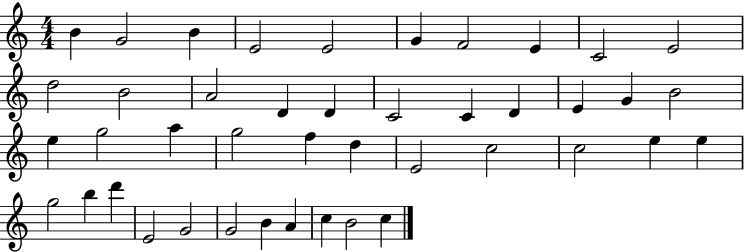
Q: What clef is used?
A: treble